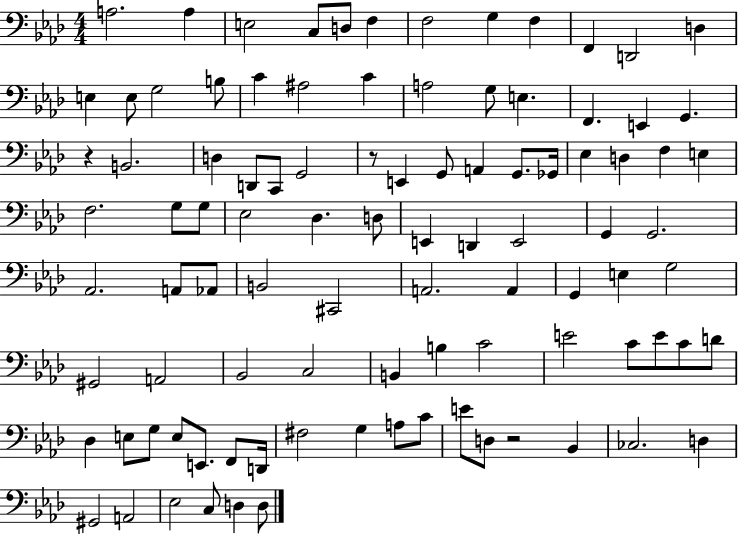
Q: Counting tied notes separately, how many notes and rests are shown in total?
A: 97